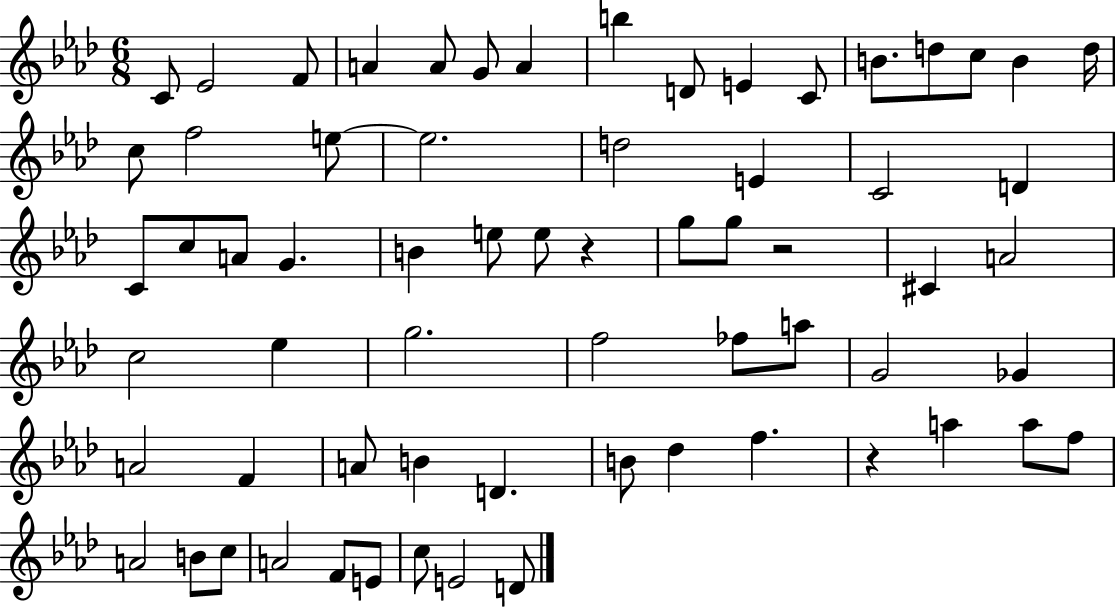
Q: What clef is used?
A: treble